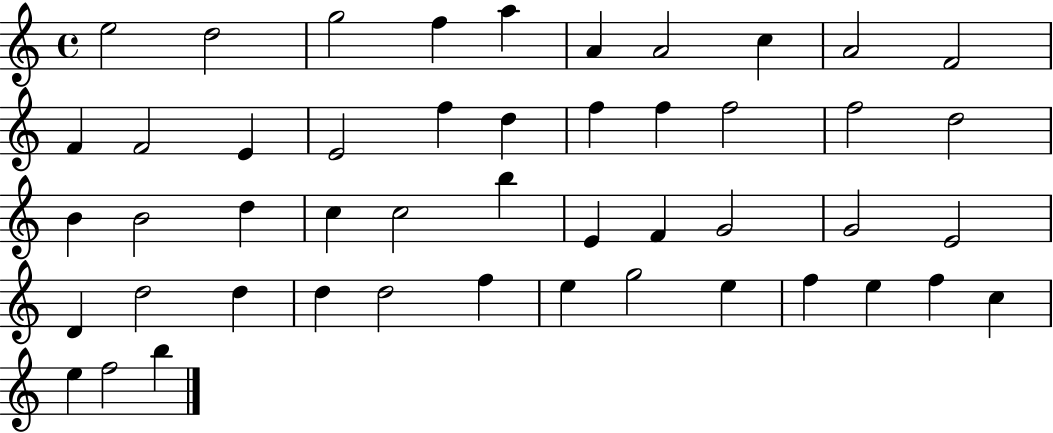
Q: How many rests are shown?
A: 0